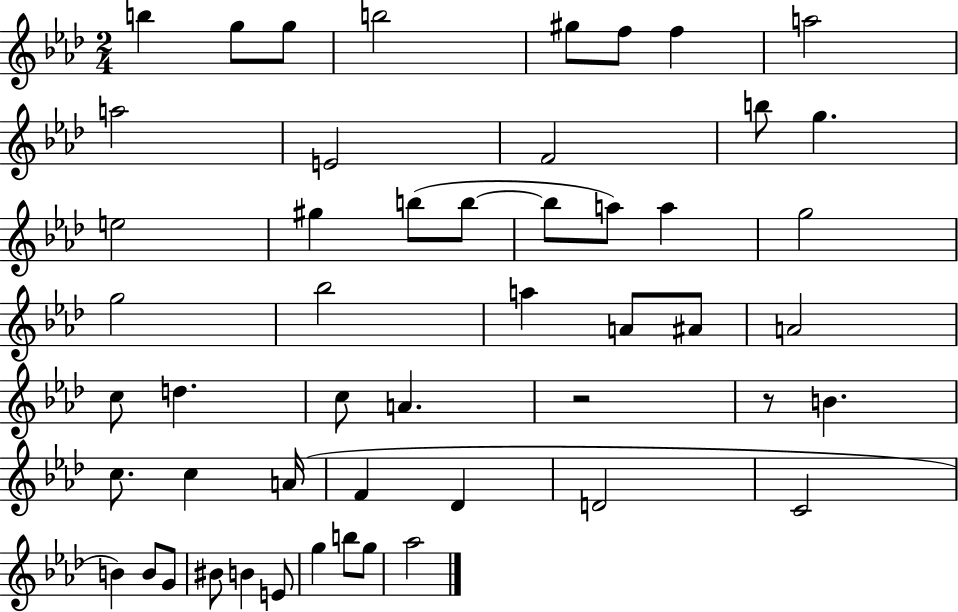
X:1
T:
M:2/4
L:1/8
K:Ab
=b2 g g | =b4 | ^g f f2 | =a4 |
=a4 | =E4 | F4 | =b g3 |
=e4 | ^g2 (=b =b- | =b =a) =a2 | g4 |
g4 | b4 | =a2 =A ^A | =A4 |
c =d3 | c =A3 | z4 | z =B3 |
c3/2 c2 (=A/2 | F2 D2 | =D4 | C4 |
=B2) =B G | ^B =B2 =E | g2 =b g | a4 |]